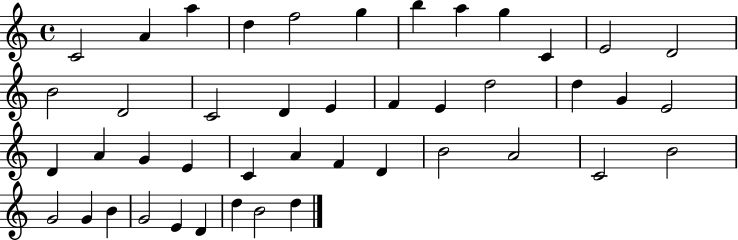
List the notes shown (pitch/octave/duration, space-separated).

C4/h A4/q A5/q D5/q F5/h G5/q B5/q A5/q G5/q C4/q E4/h D4/h B4/h D4/h C4/h D4/q E4/q F4/q E4/q D5/h D5/q G4/q E4/h D4/q A4/q G4/q E4/q C4/q A4/q F4/q D4/q B4/h A4/h C4/h B4/h G4/h G4/q B4/q G4/h E4/q D4/q D5/q B4/h D5/q